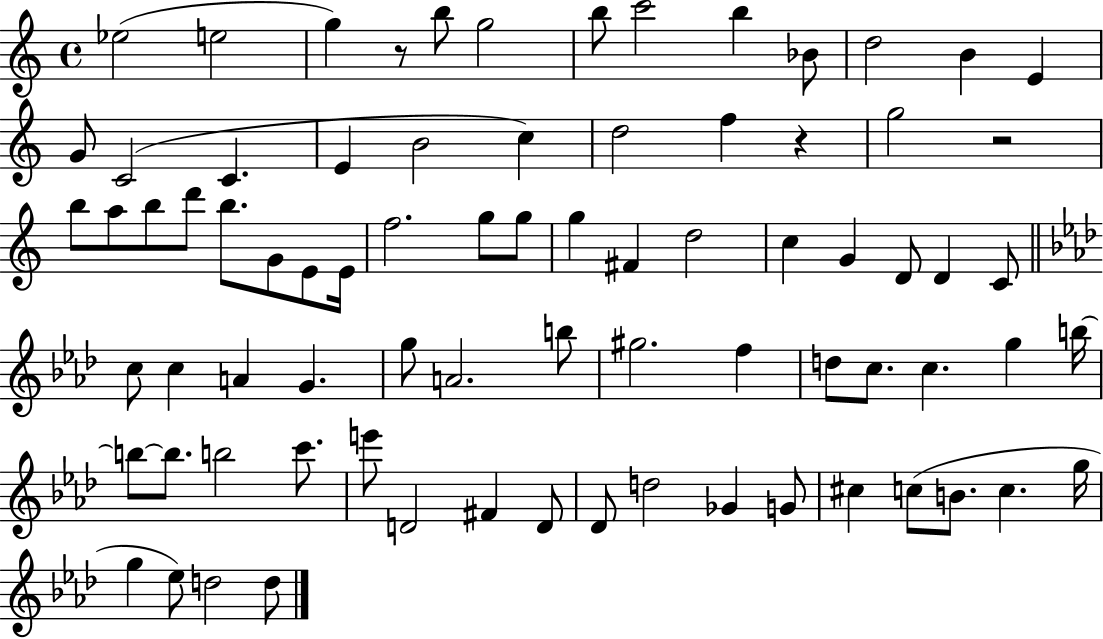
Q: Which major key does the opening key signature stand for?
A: C major